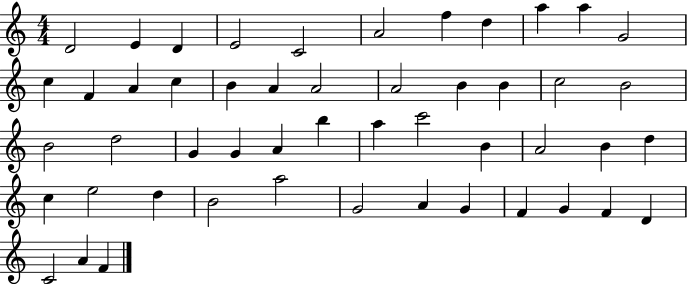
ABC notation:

X:1
T:
M:4/4
L:1/8
K:C
D4 E2 D2 | E4 C4 | A4 f2 d2 | a2 a2 G4 |
c2 F2 A2 c2 | B2 A2 A4 | A4 B2 B2 | c4 B4 |
B4 d4 | G2 G2 A2 b2 | a2 c'4 B2 | A4 B2 d2 |
c2 e4 d2 | B4 a4 | G4 A2 G2 | F2 G2 F2 D2 |
C4 A2 F2 |]